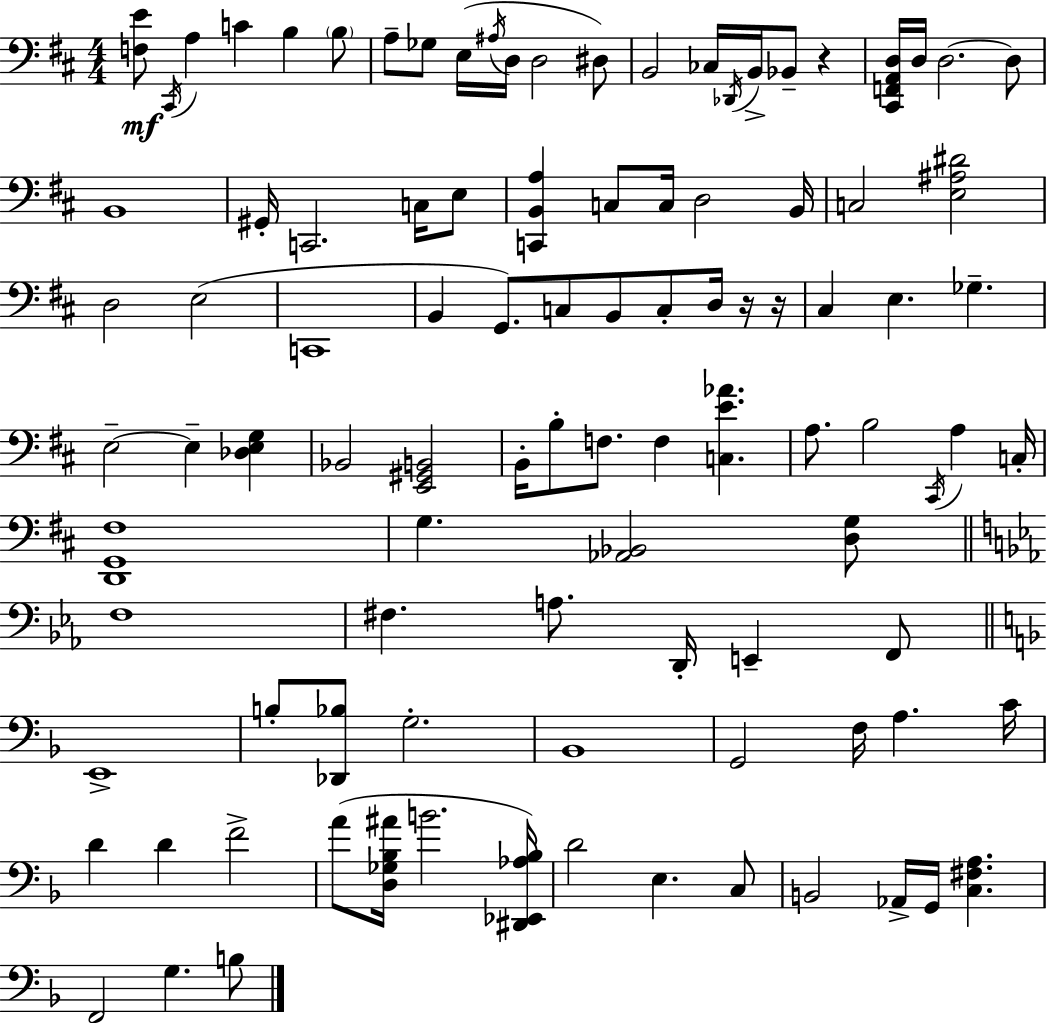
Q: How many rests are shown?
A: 3